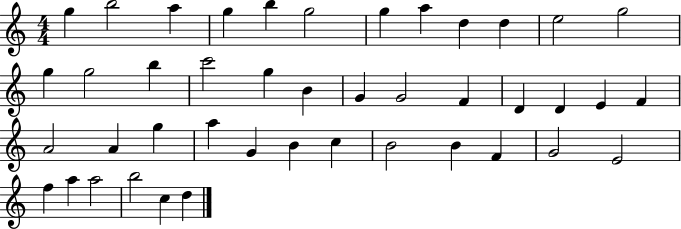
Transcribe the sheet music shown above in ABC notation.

X:1
T:
M:4/4
L:1/8
K:C
g2 b4 a2 | g2 b2 g4 | g2 a2 d2 d2 | e4 g4 |
g2 g4 b2 | c'4 g2 B2 | G2 G4 F2 | D2 D2 E2 F2 |
A4 A2 g2 | a2 G2 B2 c2 | B4 B2 F2 | G4 E4 |
f2 a2 a4 | b4 c2 d2 |]